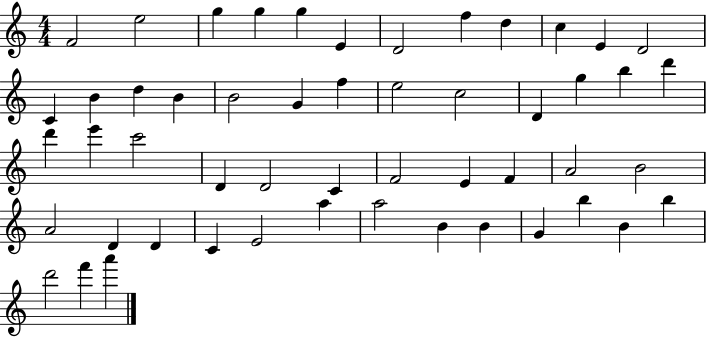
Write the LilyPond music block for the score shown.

{
  \clef treble
  \numericTimeSignature
  \time 4/4
  \key c \major
  f'2 e''2 | g''4 g''4 g''4 e'4 | d'2 f''4 d''4 | c''4 e'4 d'2 | \break c'4 b'4 d''4 b'4 | b'2 g'4 f''4 | e''2 c''2 | d'4 g''4 b''4 d'''4 | \break d'''4 e'''4 c'''2 | d'4 d'2 c'4 | f'2 e'4 f'4 | a'2 b'2 | \break a'2 d'4 d'4 | c'4 e'2 a''4 | a''2 b'4 b'4 | g'4 b''4 b'4 b''4 | \break d'''2 f'''4 a'''4 | \bar "|."
}